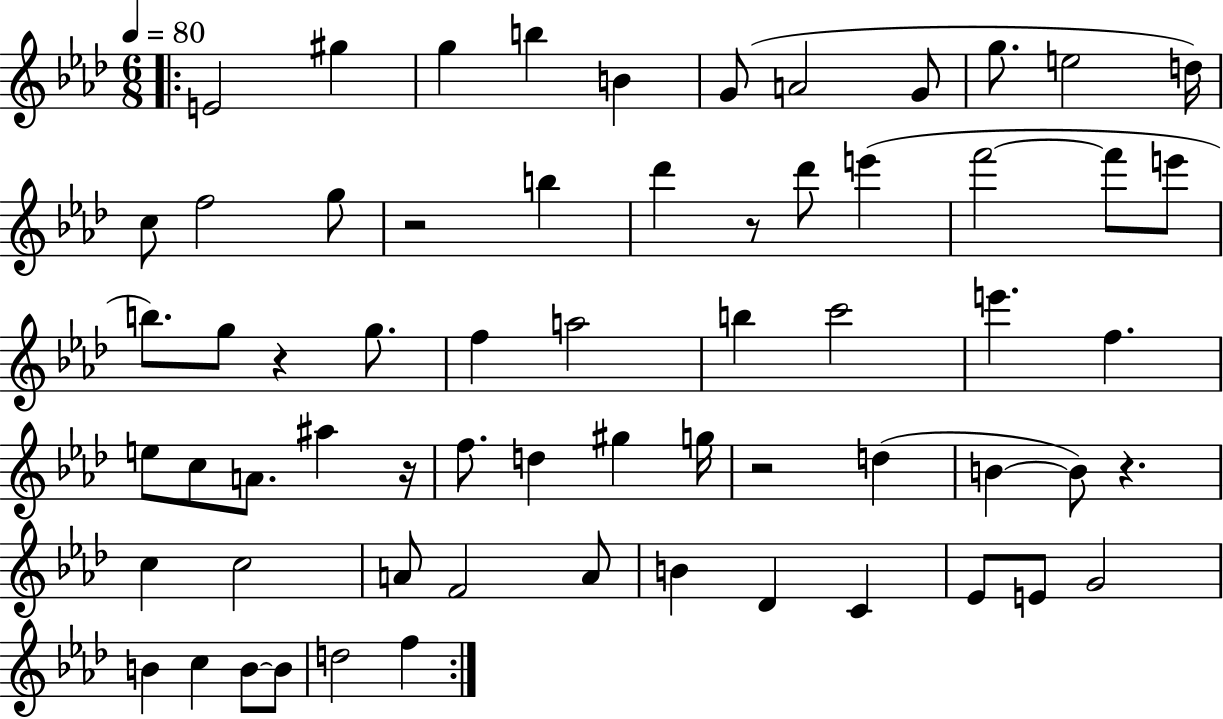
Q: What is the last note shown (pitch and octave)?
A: F5